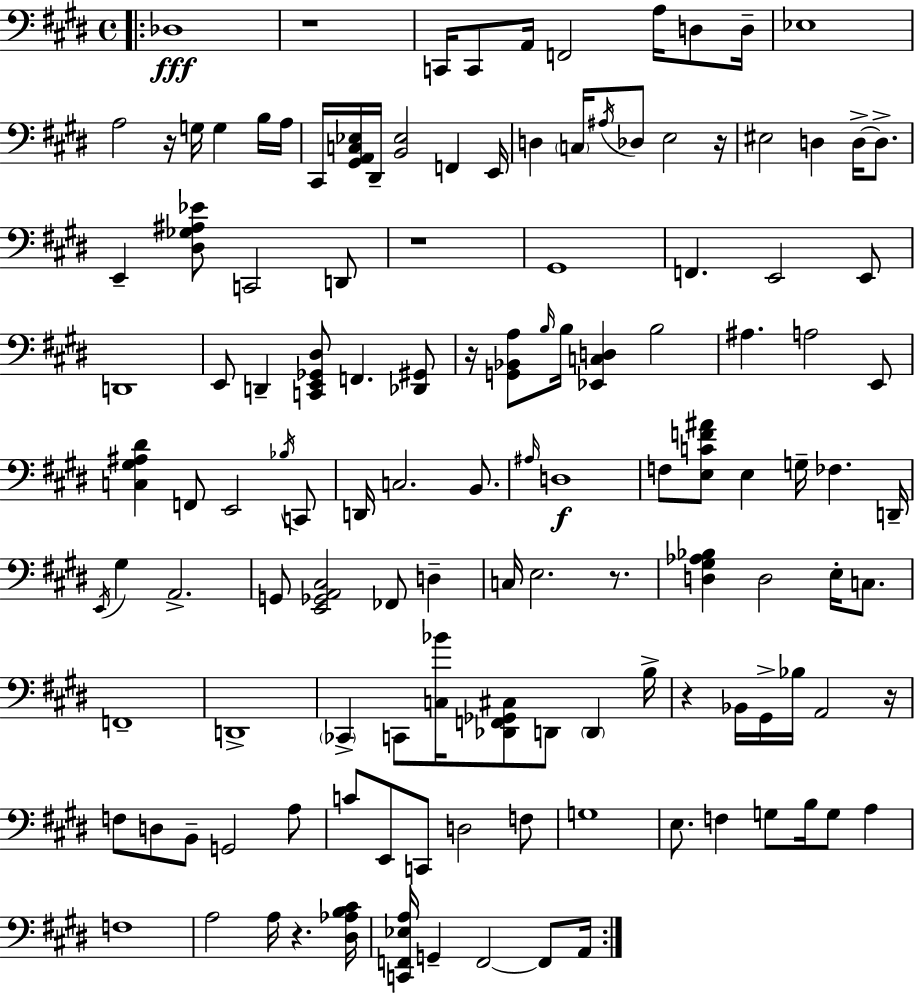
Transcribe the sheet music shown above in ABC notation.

X:1
T:
M:C
L:1/8
K:E clef=bass
|: !fff!_D,8 | z8 | =C,,/2 =C,, A,,/2 =F,,4 A,/2 =D, !tenuto!=D,/2 | _E,8 |
A,4 z/2 =G,/2 =G,2 B,/2 A,/2 | C,,/2 [G,,A,,=C,_E,]/2 !tenuto!D,,/2 [B,,_E,]4 =F,,2 =E,,/2 | =D,2 =C,/2 {/^A,/2} _D, E,4 z/2 | ^E,4 =D,2 !accent!=D,/2- !accent!=D,3/2 |
!tenuto!E,,2 [D,_G,^A,_E] =C,,4 =D,, | z8 | G,,8 | =F,,3 E,,4 E,, |
=D,,8 | E,, !tenuto!=D,,2 [=C,,E,,_G,,^D,] =F,,3 [_D,,^G,,] | z/2 [=G,,_B,,A,] {=B,/2} =B,/2 [_E,,=C,=D,]2 =B,4 | ^A,3 =A,4 E,, |
[=C,G,^A,D]2 =F,, E,,4 {/_B,/2} =C,, | =D,,/2 =C,6 B,,3/2 | {^A,/2} !f!=D,8 | =F, [E,=C=F^A] E,2 !tenuto!=G,/2 _F,3 !tenuto!=D,,/2 |
{/E,,/2} G,2 !accent!A,,6 | =G,, [E,,_G,,A,,C,]4 _F,, !tenuto!=D,2 | =C,/2 E,6 z3/2 | [=D,G,_A,_B,]2 =D,4 .E,/2 =C,3/2 |
!tenuto!=F,,8 | !accent!=D,,8 | !accent!_C,,2 =C,, [=C,_B]/2 [_D,,=F,,_G,,^C,] =D,, =D,,2 !accent!=B,/2 | z2 _B,,/2 !accent!G,,/2 _B,/2 A,,4 z/2 |
=F, =D, !tenuto!B,, =G,,4 A, | =C E,, =C,, =D,4 =F, | =G,8 | E,3/2 =F,2 =G, B,/2 =G, A,2 |
=F,8 | A,4 A,/2 z3 [D,_A,B,C]/2 | [=C,,=F,,_E,A,]/2 !tenuto!=G,,2 =F,,4- =F,, A,,/2 :|